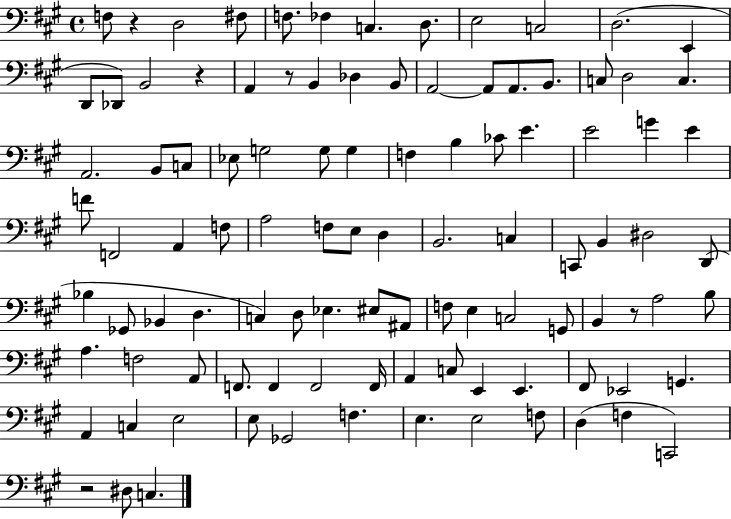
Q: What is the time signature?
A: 4/4